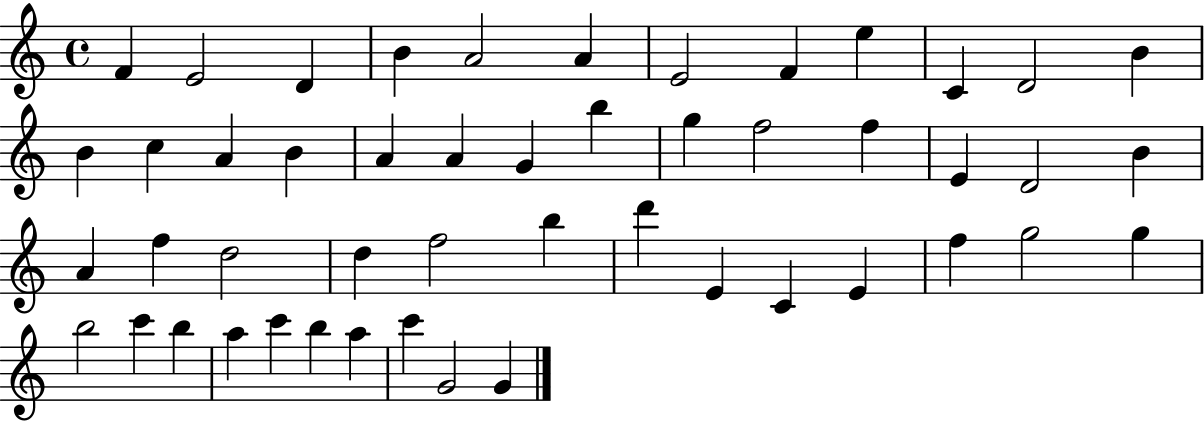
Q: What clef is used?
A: treble